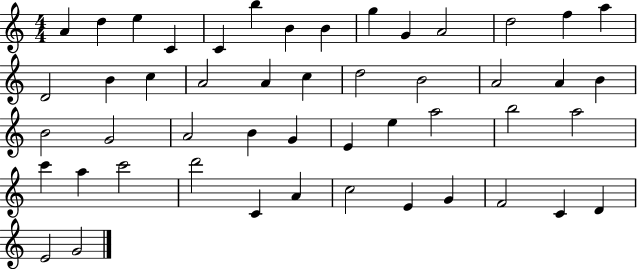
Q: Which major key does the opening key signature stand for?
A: C major